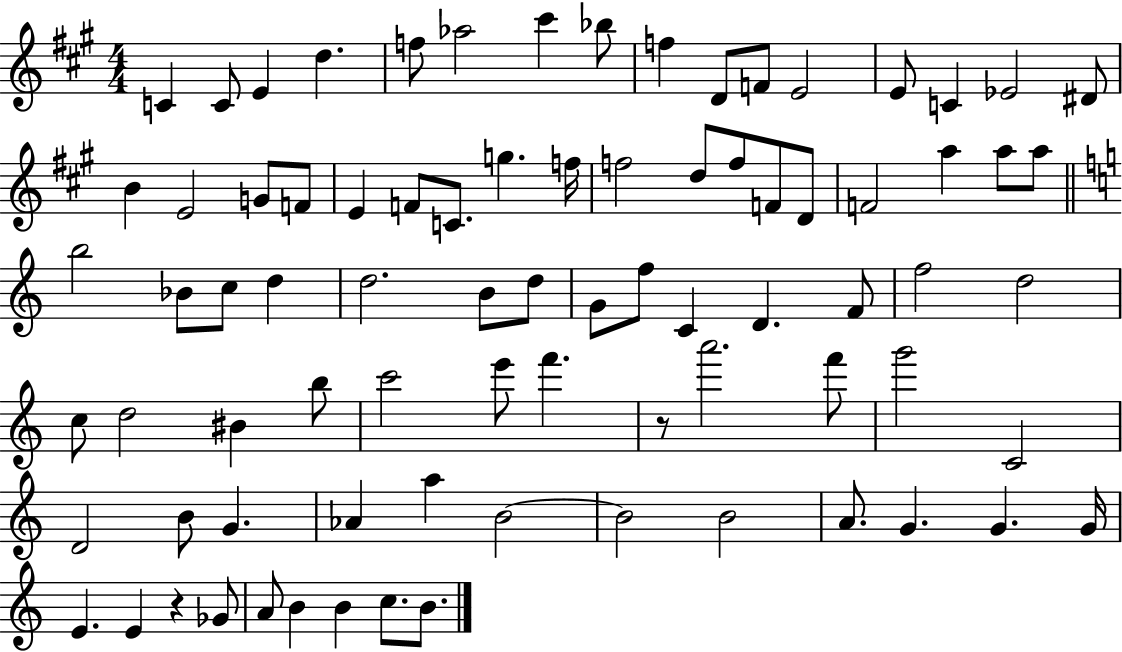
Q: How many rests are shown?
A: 2